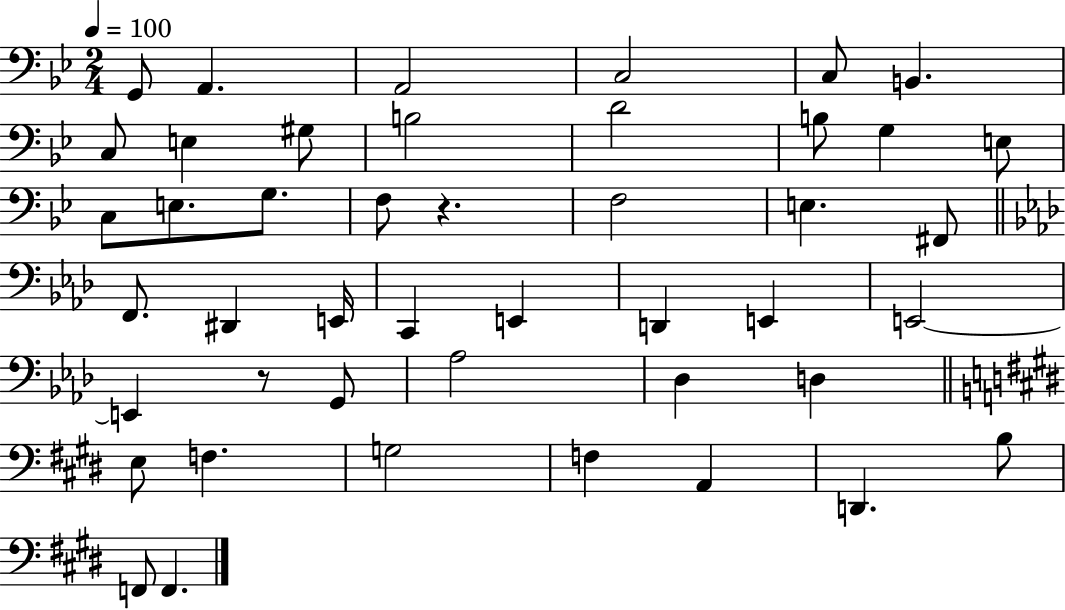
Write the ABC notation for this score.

X:1
T:
M:2/4
L:1/8
Q:1/4=100
K:Bb clef=bass
G,, A,,3 | A,,4 | C,4 | C, =B,,3 |
C, =E,2 ^G, | =B,4 | D4 | =B, G,2 =E, |
C, =E,3/2 G,3/2 | F, z3 | F,4 | =E,3 ^F,, ||
K:Fm clef=bass
F,,3/2 ^D,,2 =E,,/2 | C,,2 =E,,2 | =D,,2 =E,,2 | =E,,4- |
=E,,2 z G,, | A,4 | D,2 =D,2 ||
K:E clef=bass
E, =F,3 | =G,4 | =F,2 A,,2 | =D,,3 B, |
=F,, =F,,3 |]